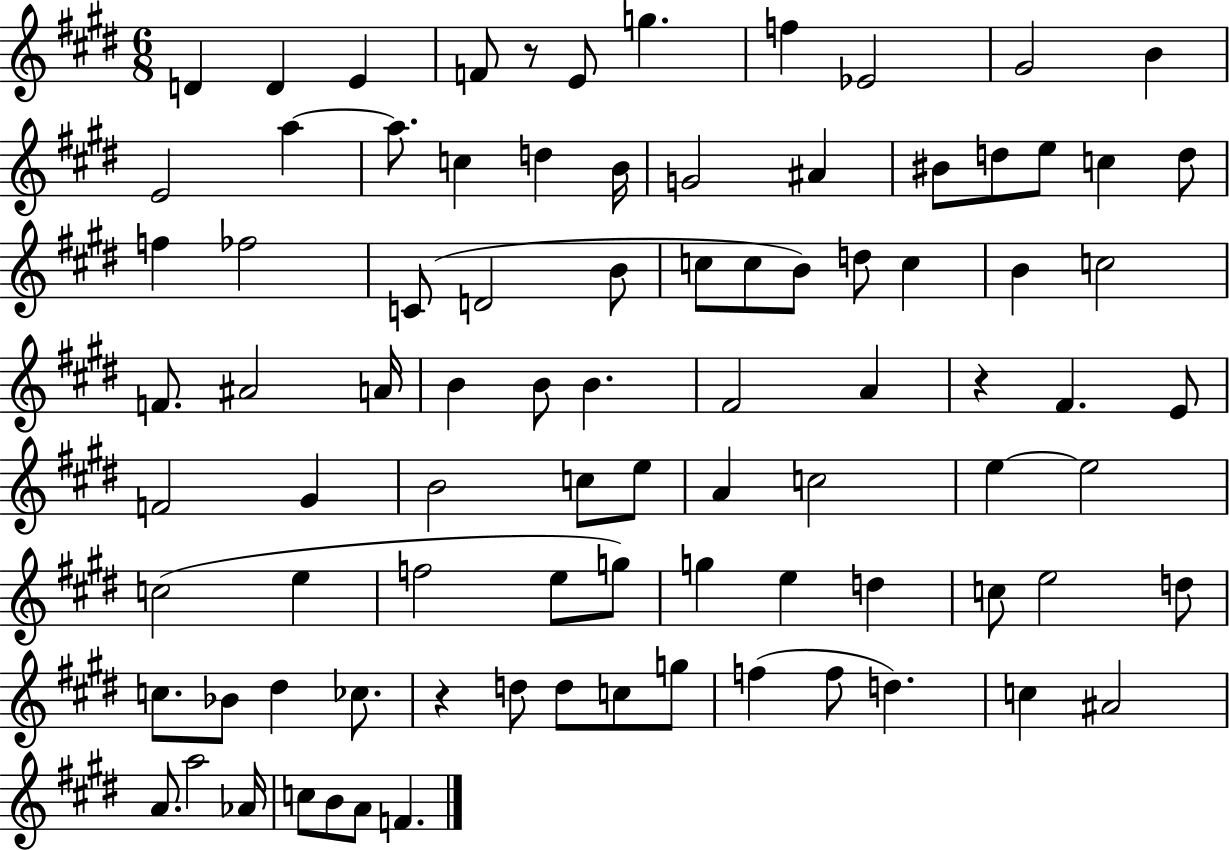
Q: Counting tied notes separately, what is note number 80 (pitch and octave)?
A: A5